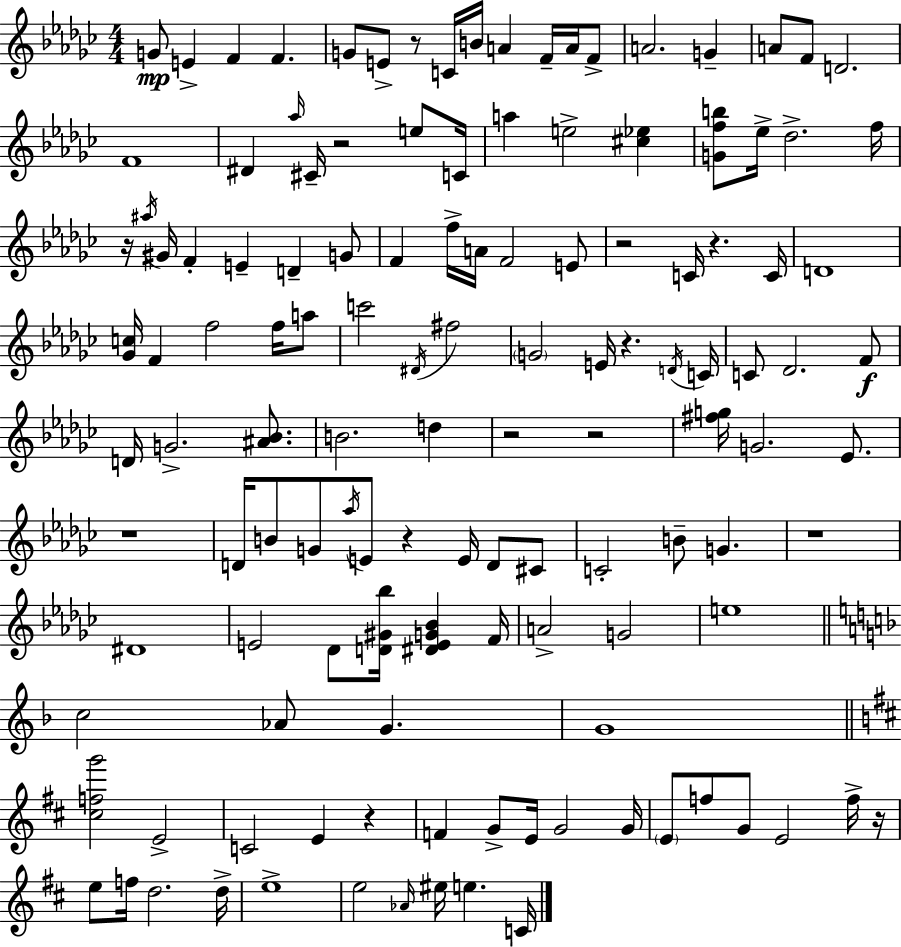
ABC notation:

X:1
T:
M:4/4
L:1/8
K:Ebm
!mp!=G !accent!=E2 F2 F3 | =G !accent!=E z =C/2 =B/2 =A2 !tenuto!F/2 =A/2 !accent!F | =A6 !tenuto!=G2 | =A F =D6 |
F8 | ^D2 {a/2} !tenuto!^C/2 z4 =e =C/2 | =a2 !accent!=e4 [^c_e]2 | [=Gf=b] !accent!e/2 !accent!d6 f/2 |
z/2 {/^a/2} ^G/2 .F2 !tenuto!=E2 !tenuto!=D2 =G | F2 !accent!f/2 =A/2 F4 =E | z4 =C/2 z3 =C/2 | =D8 |
[G=c]/2 F2 f4 f/2 =a | =c'4 {/^D/2} ^f4 | =G4 =E/2 z3 {/=D/2} =C/2 | =C D6 !f!F |
=D/2 !accent!=G6 [^AB]3/2 | =B6 =d2 | z4 z4 | [^f=g]/2 =G6 E3/2 |
z8 | =D/2 =B =G {/a/2} =E z2 =E/2 =D ^C | .=C4 !tenuto!=B =G3 | z8 |
^D8 | =E4 D [=D^Gb]/2 [^D=E=GB]2 F/2 | !accent!=A4 =G4 | =e8 ||
K:F
c4 _A G3 | G8 ||
K:D
[c=fg']4 !accent!E4 | =C4 E2 z2 | =F2 !accent!G E/2 G4 G/2 | E =f G E4 !accent!=f/2 z/2 |
e =f/2 d6 !accent!d/2 | !accent!e8 | e4 {_A/2} ^e/2 =e3 =C/2 |]